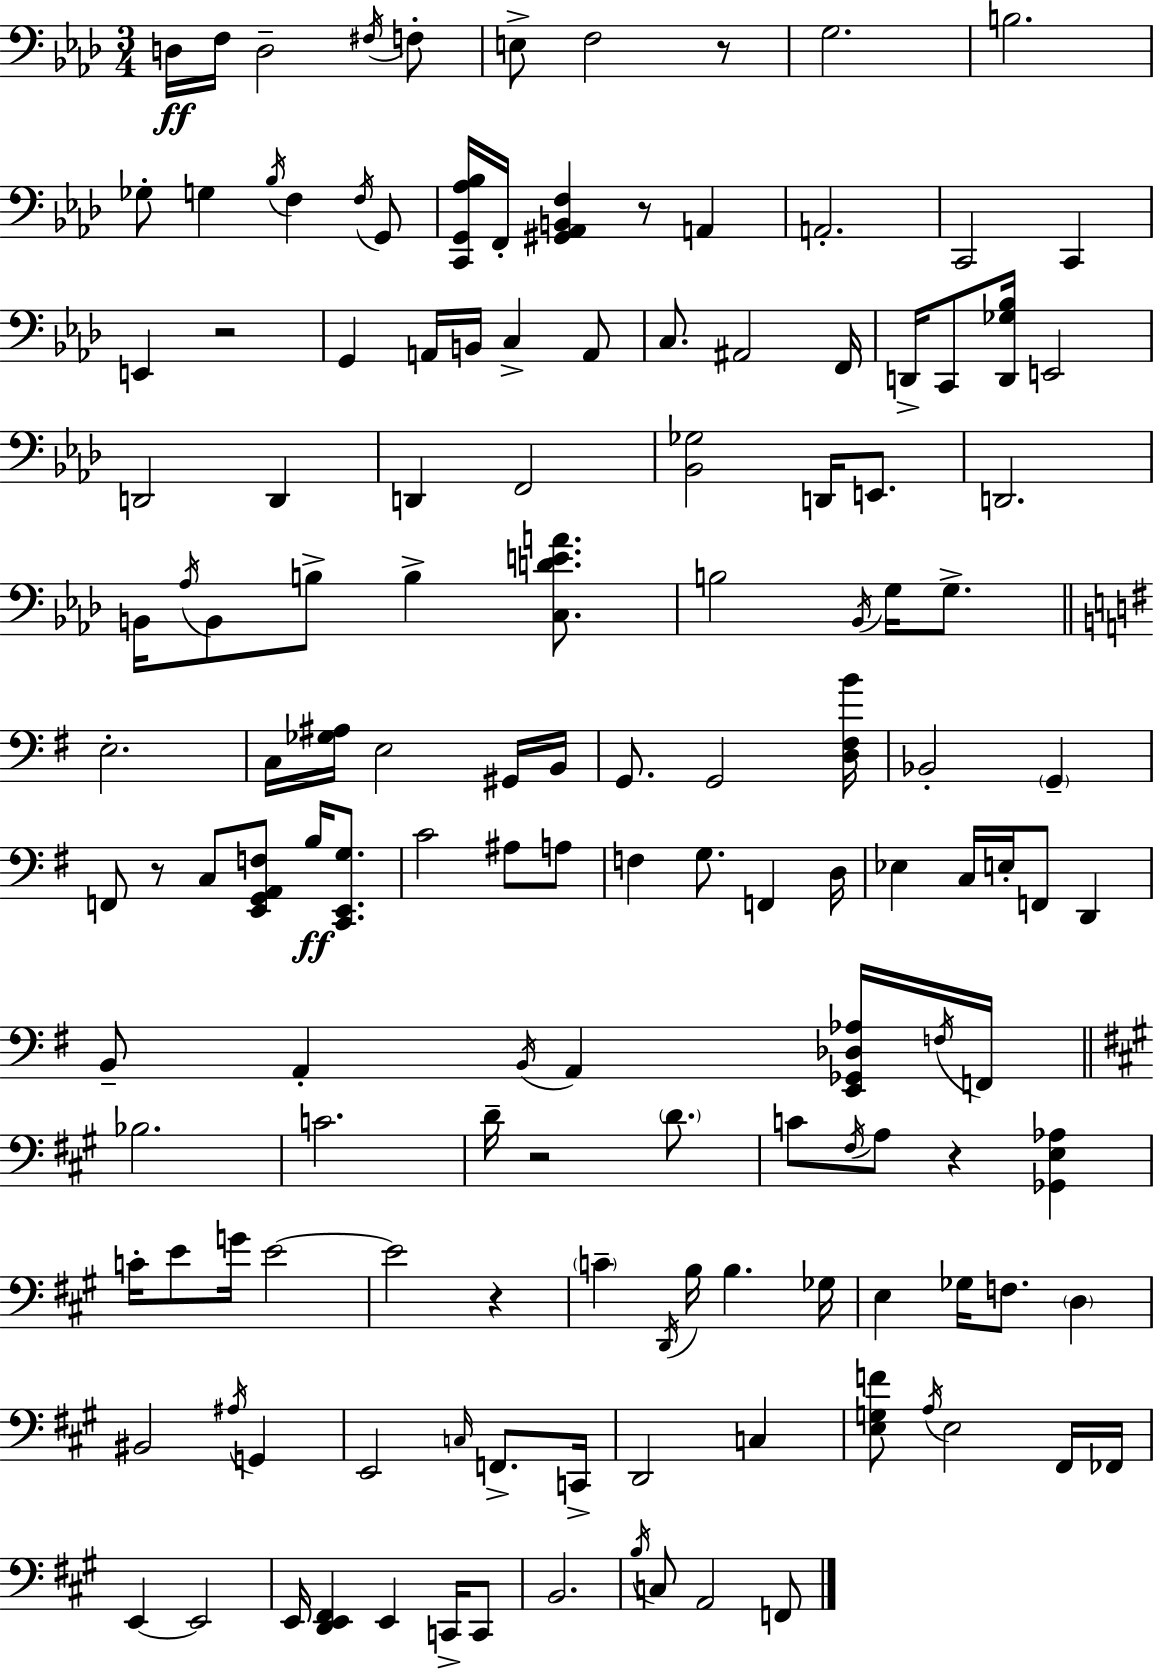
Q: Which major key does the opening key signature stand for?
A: Ab major